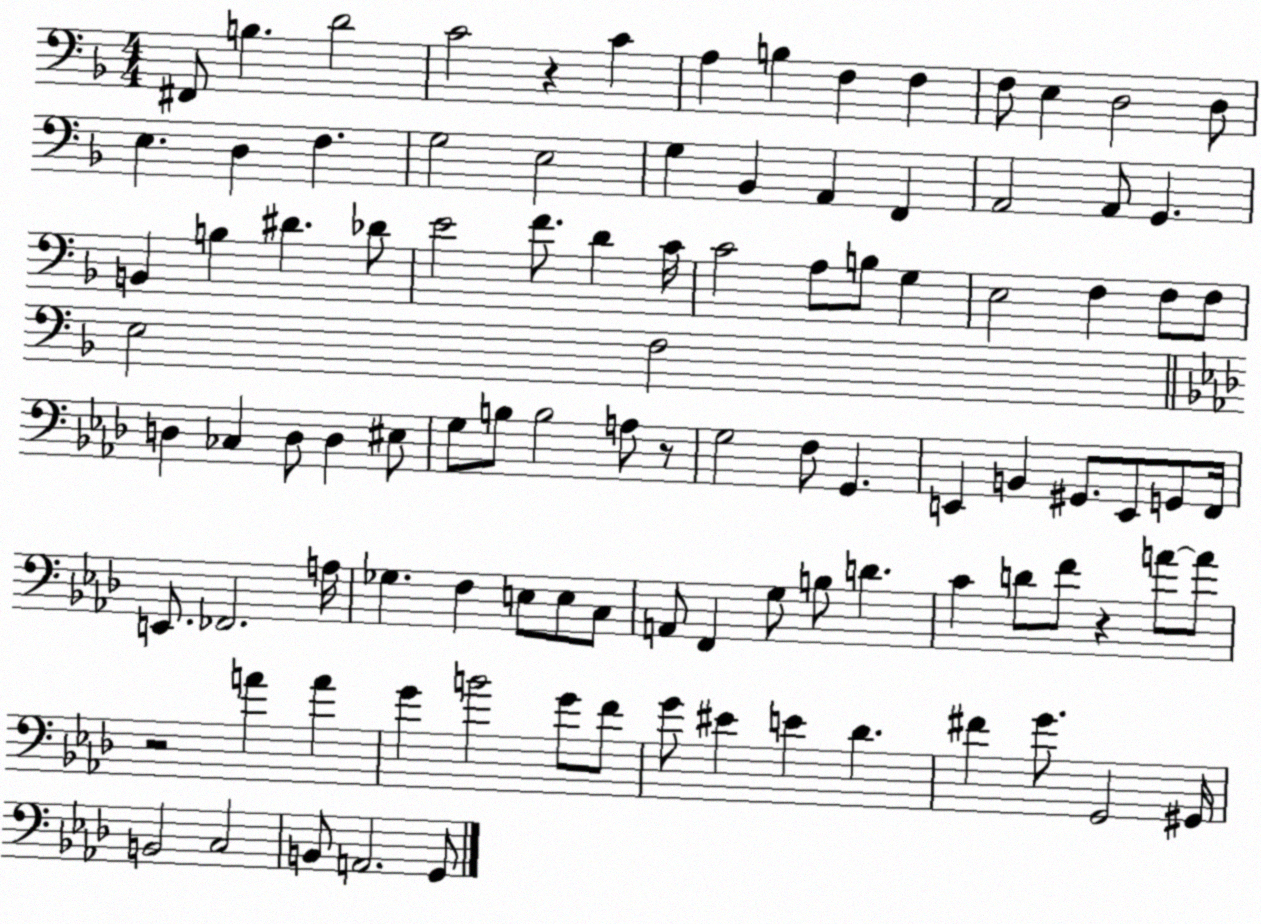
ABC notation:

X:1
T:
M:4/4
L:1/8
K:F clef=bass
^F,, =B,3 D4 | C4 z2 C2 | A,2 =B,2 F,2 F,2 | F, E,2 D,4 D, |
E,3 D,2 F,3 | G,4 E,4 | G,2 B,,2 A,,2 F,,2 | A,,4 A,, G,,3 |
=B,,2 =B,2 ^D3 _D | E4 F3/2 D2 C/2 | C4 A, =B, G,2 | E,4 F,2 F, F, |
E,4 F,4 ||
K:Fm clef=bass
=D,2 _C,2 =D, =D,2 ^E, | G, =B, =B,4 =A, z | G,4 F, G,,3 | =E,,2 =B,,2 ^G,,3/2 =E,, =G,, F,,/2 |
=E,,3/2 _F,,6 =A,/2 | _G,3 F,2 =E, =E, C, | =A,, F,,2 G, =B, =D3 | C2 =D F z2 =A- =A |
z4 =A2 =A2 | G2 =B4 G F | G ^E2 =E2 D3 | ^F2 G3/2 G,,4 ^G,,/2 |
=B,,4 C,4 | =B,, =A,,6 G,, |]